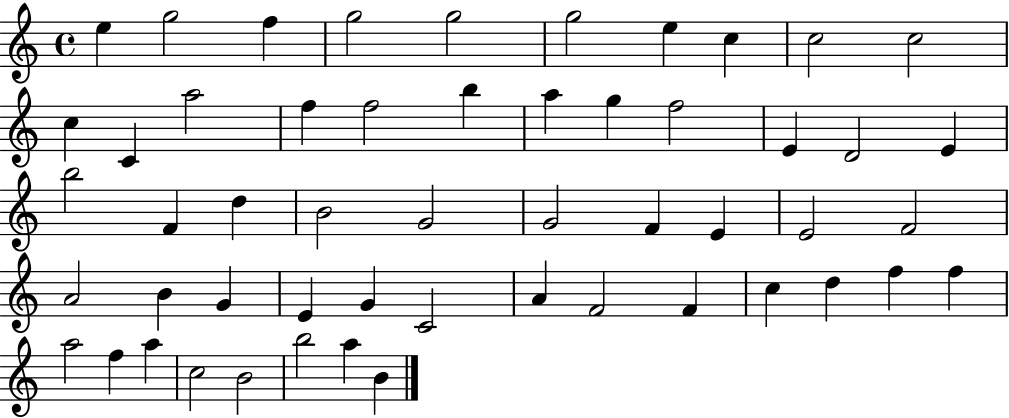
E5/q G5/h F5/q G5/h G5/h G5/h E5/q C5/q C5/h C5/h C5/q C4/q A5/h F5/q F5/h B5/q A5/q G5/q F5/h E4/q D4/h E4/q B5/h F4/q D5/q B4/h G4/h G4/h F4/q E4/q E4/h F4/h A4/h B4/q G4/q E4/q G4/q C4/h A4/q F4/h F4/q C5/q D5/q F5/q F5/q A5/h F5/q A5/q C5/h B4/h B5/h A5/q B4/q